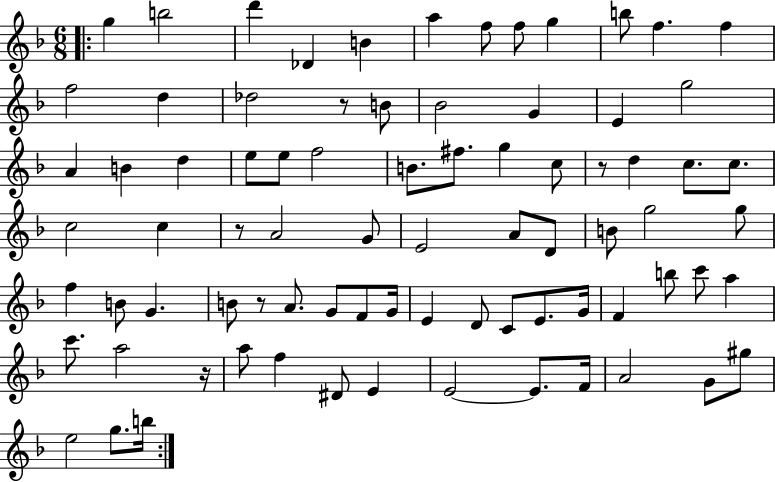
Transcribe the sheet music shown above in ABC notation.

X:1
T:
M:6/8
L:1/8
K:F
|: g2 =b4 | d'2 _D2 =B2 | a2 f f g2 | =b f3 f2 |
f4 d2 | _d4 z =B | B4 G2 | E2 g4 |
A2 =B2 d2 | e e f4 | =B3/2 ^f3/2 g2 c | z d2 c3/2 c3/2 |
c4 c2 | z A4 G | E4 A D | =B g4 g |
f2 =B G3 | =B z A3/2 G F G/2 | E2 D C E3/2 G/2 | F2 =b c' a2 |
c'3/2 a4 z/2 | a f2 ^D E2 | E4- E3/2 F/2 | A4 G ^g |
e4 g3/2 =b/2 :|